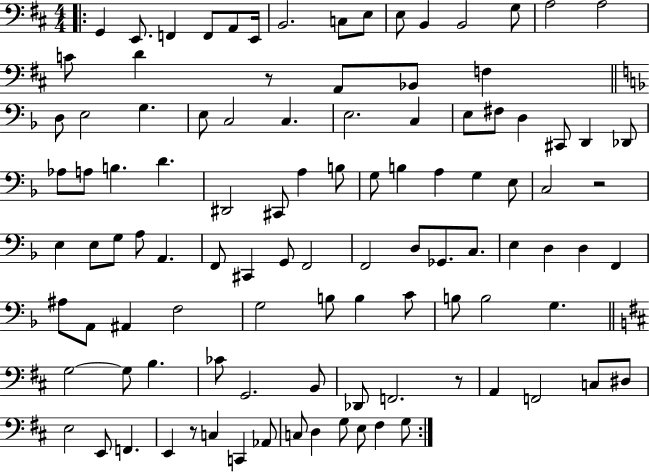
{
  \clef bass
  \numericTimeSignature
  \time 4/4
  \key d \major
  \repeat volta 2 { \bar ".|:" g,4 e,8. f,4 f,8 a,8 e,16 | b,2. c8 e8 | e8 b,4 b,2 g8 | a2 a2 | \break c'8 d'4 r8 a,8 bes,8 f4 | \bar "||" \break \key f \major d8 e2 g4. | e8 c2 c4. | e2. c4 | e8 fis8 d4 cis,8 d,4 des,8 | \break aes8 a8 b4. d'4. | dis,2 cis,8 a4 b8 | g8 b4 a4 g4 e8 | c2 r2 | \break e4 e8 g8 a8 a,4. | f,8 cis,4 g,8 f,2 | f,2 d8 ges,8. c8. | e4 d4 d4 f,4 | \break ais8 a,8 ais,4 f2 | g2 b8 b4 c'8 | b8 b2 g4. | \bar "||" \break \key d \major g2~ g8 b4. | ces'8 g,2. b,8 | des,8 f,2. r8 | a,4 f,2 c8 dis8 | \break e2 e,8 f,4. | e,4 r8 c4 c,4 aes,8 | c8 d4 g8 e8 fis4 g8 | }
}